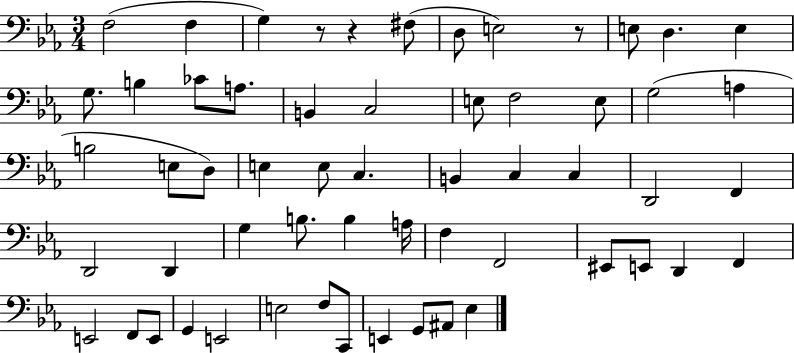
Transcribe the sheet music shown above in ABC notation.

X:1
T:
M:3/4
L:1/8
K:Eb clef=bass
(F,4 F,2 | G,2) z z2 (^F, | D, =E,4) z | =E, D,3 =E,2 |
G,3/2 =B,2 _C =A,3/2 | =B,,2 C,4 | =E, F,4 =E, | (G,4 =A,2 |
=B,4 =E, D,) | =E,2 =E, C,3 | =B,,2 C,2 C,2 | D,,4 F,,2 |
D,,4 D,,2 | G,2 =B,3/2 =B,2 =A,/2 | F,2 F,,4 | ^E,, =E,, D,,2 F,,2 |
=E,,4 F,, =E,, | G,,2 =E,,4 | =E,4 F, C,, | =E,,2 G,, ^A,, _E,2 |]